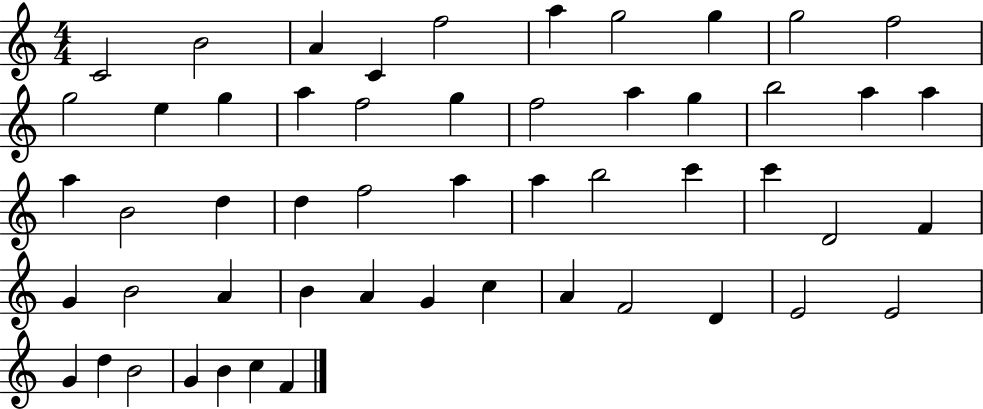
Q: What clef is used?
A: treble